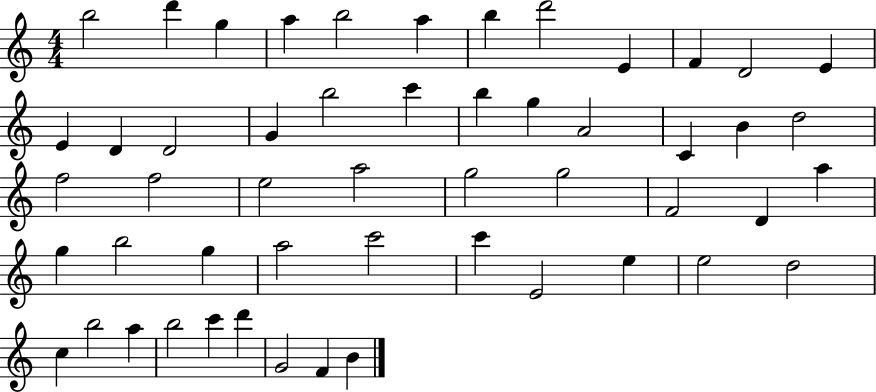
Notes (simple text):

B5/h D6/q G5/q A5/q B5/h A5/q B5/q D6/h E4/q F4/q D4/h E4/q E4/q D4/q D4/h G4/q B5/h C6/q B5/q G5/q A4/h C4/q B4/q D5/h F5/h F5/h E5/h A5/h G5/h G5/h F4/h D4/q A5/q G5/q B5/h G5/q A5/h C6/h C6/q E4/h E5/q E5/h D5/h C5/q B5/h A5/q B5/h C6/q D6/q G4/h F4/q B4/q